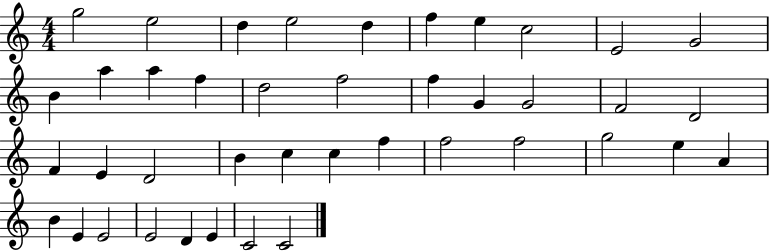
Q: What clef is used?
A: treble